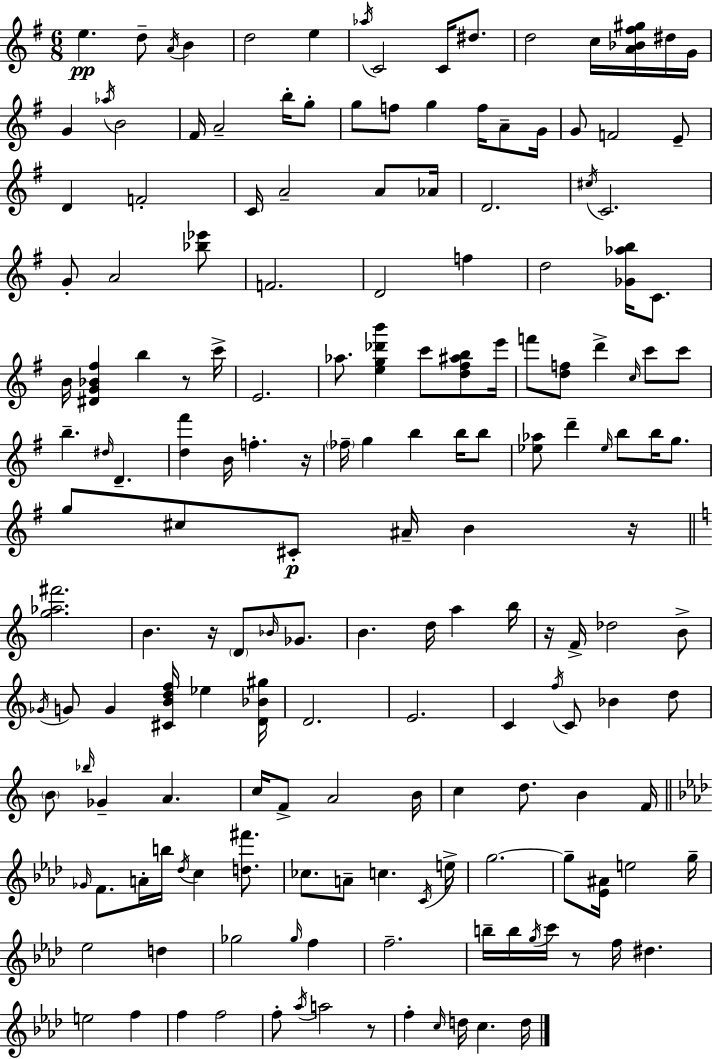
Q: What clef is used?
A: treble